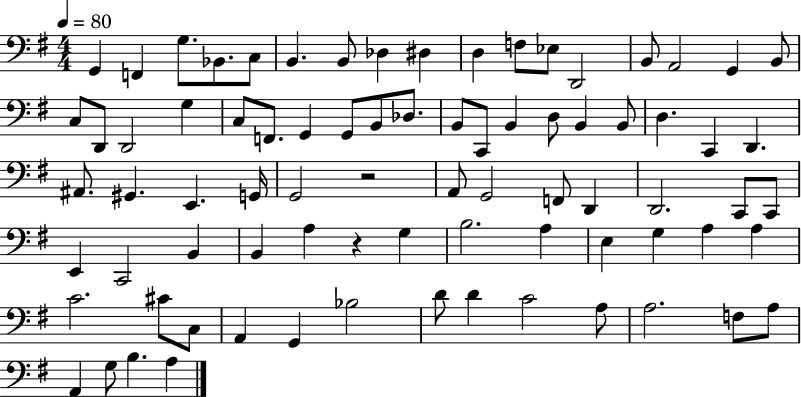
G2/q F2/q G3/e. Bb2/e. C3/e B2/q. B2/e Db3/q D#3/q D3/q F3/e Eb3/e D2/h B2/e A2/h G2/q B2/e C3/e D2/e D2/h G3/q C3/e F2/e. G2/q G2/e B2/e Db3/e. B2/e C2/e B2/q D3/e B2/q B2/e D3/q. C2/q D2/q. A#2/e. G#2/q. E2/q. G2/s G2/h R/h A2/e G2/h F2/e D2/q D2/h. C2/e C2/e E2/q C2/h B2/q B2/q A3/q R/q G3/q B3/h. A3/q E3/q G3/q A3/q A3/q C4/h. C#4/e C3/e A2/q G2/q Bb3/h D4/e D4/q C4/h A3/e A3/h. F3/e A3/e A2/q G3/e B3/q. A3/q